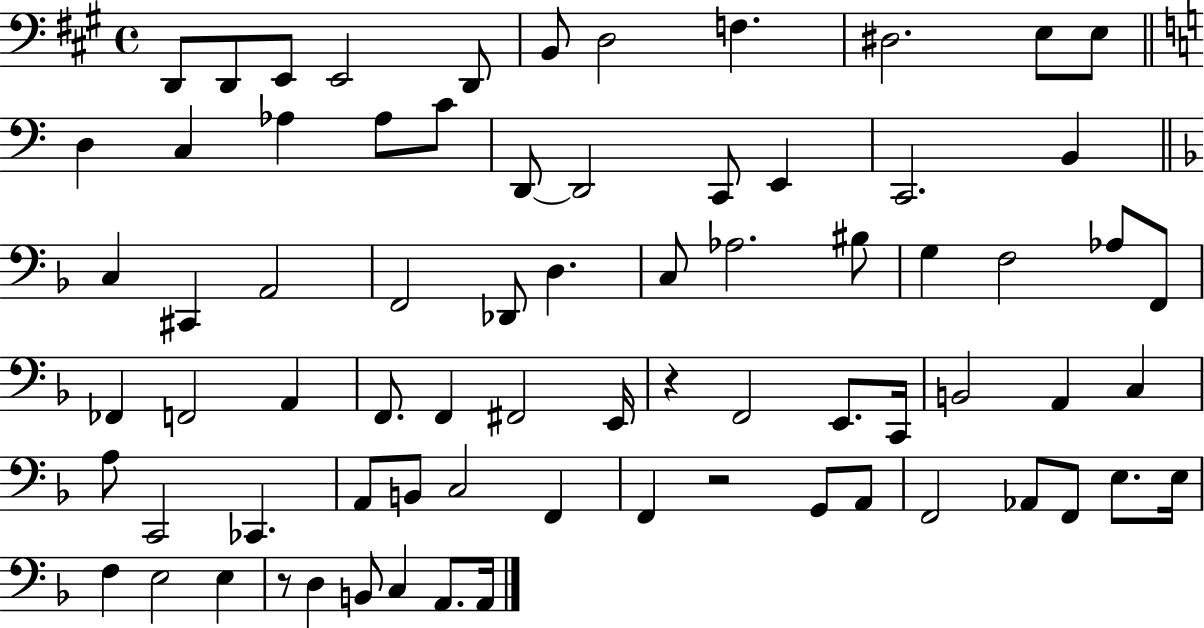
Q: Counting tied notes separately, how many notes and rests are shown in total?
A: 74